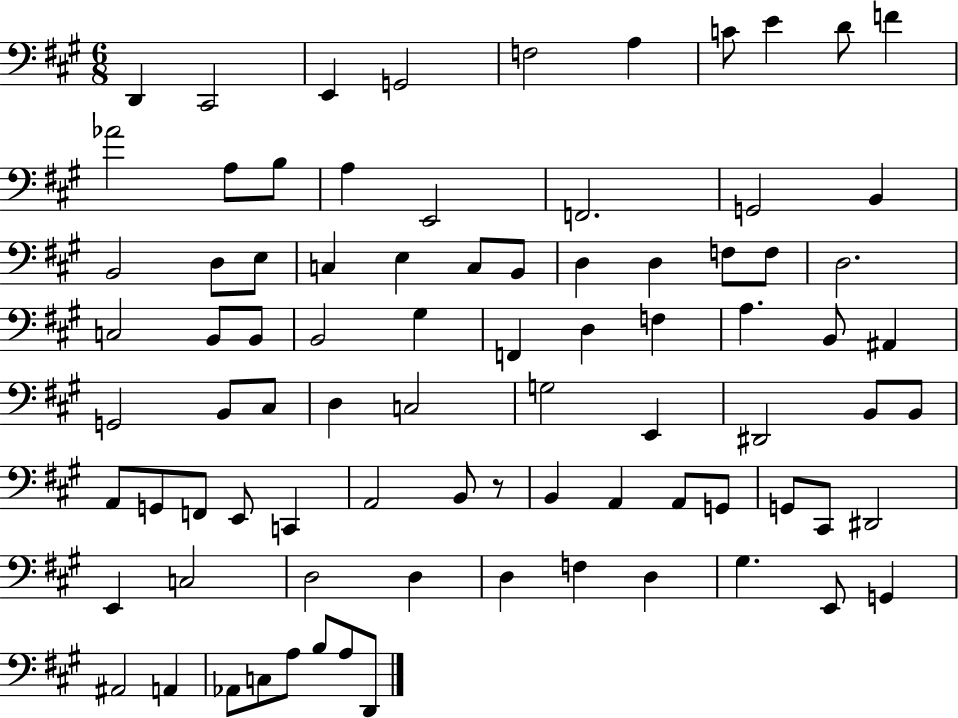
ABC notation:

X:1
T:
M:6/8
L:1/8
K:A clef=bass
D,,2 C,,4 | E,,2 =G,,4 | =F,4 A,2 | =C E2 D =F2 |
_A4 =A, B, | A,2 E,,4 | =F,,6 | =G,,4 B,,2 |
B,,4 D, E, | =C,2 E,2 =C, B,, | D,2 D,2 =F, =F, | D,6 |
=C,4 B,, B,, | B,,4 G,2 | =F,,2 D,2 =F,2 | A,3 B,, ^A,,2 |
=G,,4 B,, C, | D,2 =C,4 | =G,4 E,,2 | ^D,,4 B,, B,, |
A,, =G,, =F,, E,, =C,,2 | A,,4 B,, z | B,,2 A,,2 A,, =G,, | =G,, C,, ^D,,4 |
E,,2 =C,4 | D,4 D,2 | D,2 =F,2 D,2 | G,3 E,, =G,,2 |
^A,,4 =A,,2 | _A,, =C, =A, B, =A, D,, |]